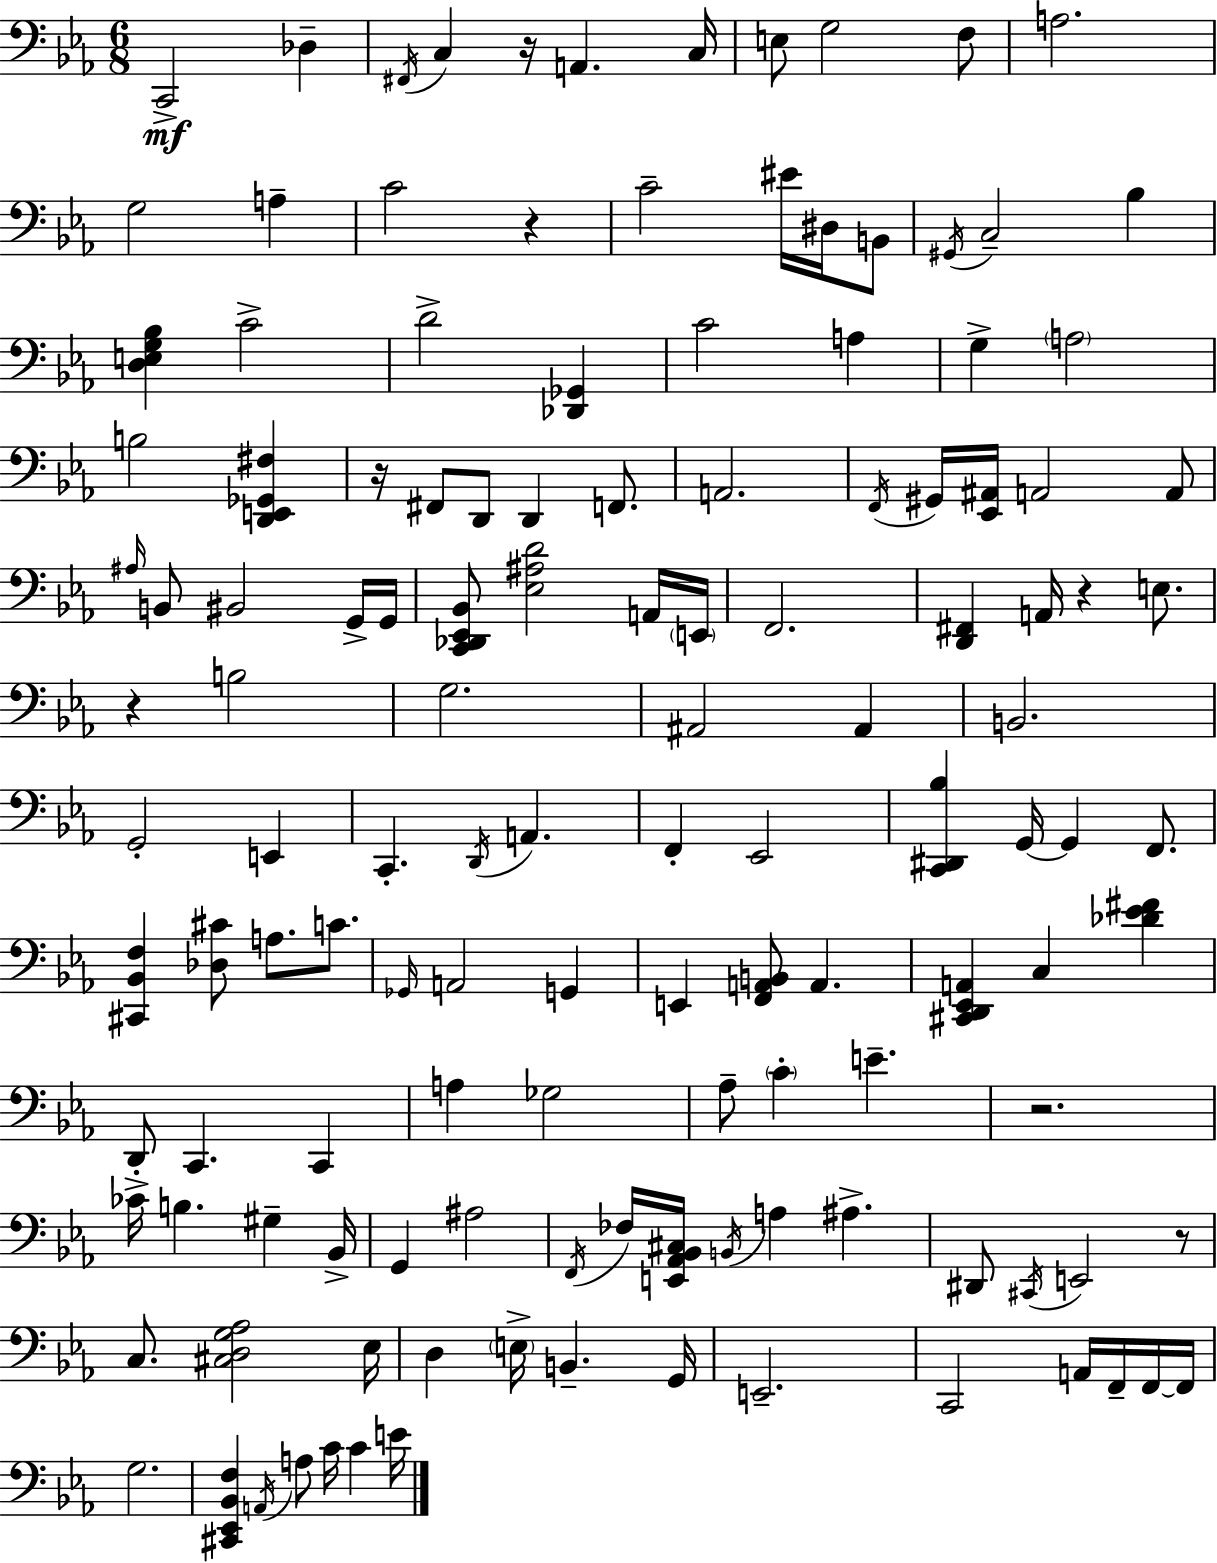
X:1
T:
M:6/8
L:1/8
K:Cm clef=bass
!mf!!accent!C,,4 !tenuto!_D,2 | {/^F,,/2} C,2 z/2 =A,,3 C,/2 | =E, G,4 F, | =A,6 |
G,4 !tenuto!=A,2 | C4 z2 | !tenuto!C4 ^E/2 ^D,/2 =B,, | {/^G,,/2} !tenuto!C,4 B,2 |
[D,=E,G,B,]2 !accent!C4 | !accent!D4 [_D,,_G,,]2 | C4 =A,2 | !accent!G,2 =A,4 |
=B,4 [D,,=E,,_G,,^F,]2 | z/2 ^F,, D,, D,,2 =F,,3/2 | =A,,6 | {/F,,/2} ^G,,/2 [E,,^A,,]/2 =A,,4 =A,, |
{^A,/2} =B,, ^B,,4 !accent!G,,/2 G,,/2 | [C,,_D,,E,,B,,] [E,^A,=D]4 =A,,/2 =E,,/2 | F,,6 | [D,,^F,,]2 =A,,/2 z2 =E,3/2 |
z2 =B,4 | G,6 | ^A,,4 ^A,,2 | =B,,6 |
.G,,4 =E,,2 | .C,,3 {/D,,/2} =A,,3 | .F,,2 E,,4 | [C,,^D,,B,]2 G,,/2- G,,2 F,,3/2 |
[^C,,B,,F,]2 [_D,^C] =A,3/2 =C3/2 | {_G,,/2} =A,,4 =G,,2 | =E,,2 [F,,=A,,=B,,] =A,,3 | [^C,,D,,E,,=A,,]2 =C,2 [_DE^F]2 |
.D,, C,,3 C,,2 | =A,2 _G,4 | !tenuto!A, .C2 !tenuto!=E3 | z6 |
!accent!_C/2 =B,3 !tenuto!^G,2 !accent!_B,,/2 | G,,2 ^A,4 | {/F,,/2} _F,/2 [=E,,A,,B,,^C,]/2 {/=B,,/2} =A,2 !accent!^A,3 | ^D,, {/^C,,/2} =E,,4 z |
C,3/2 [^C,D,G,A,]4 E,/2 | D,2 !accent!=E,/2 !tenuto!=B,,3 G,,/2 | !tenuto!=E,,6 | C,,4 =A,,/2 !tenuto!F,,/2 F,,/2- F,,/2 |
G,6 | [^C,,E,,B,,F,]2 {/=A,,/2} =A, =C/2 =C2 =E/2 |]